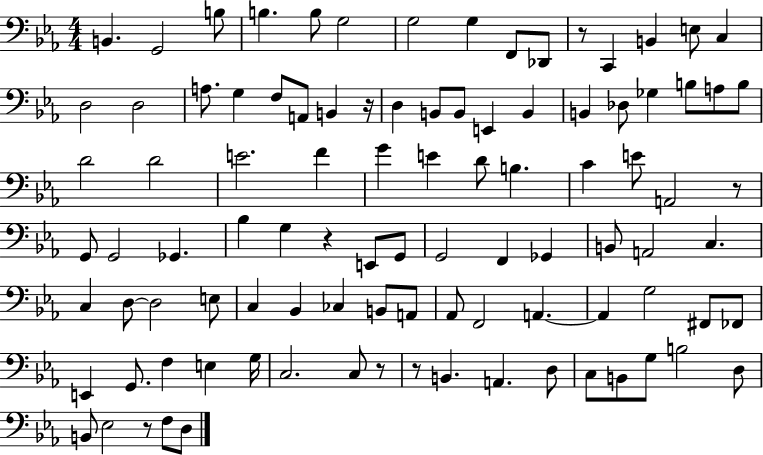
{
  \clef bass
  \numericTimeSignature
  \time 4/4
  \key ees \major
  b,4. g,2 b8 | b4. b8 g2 | g2 g4 f,8 des,8 | r8 c,4 b,4 e8 c4 | \break d2 d2 | a8. g4 f8 a,8 b,4 r16 | d4 b,8 b,8 e,4 b,4 | b,4 des8 ges4 b8 a8 b8 | \break d'2 d'2 | e'2. f'4 | g'4 e'4 d'8 b4. | c'4 e'8 a,2 r8 | \break g,8 g,2 ges,4. | bes4 g4 r4 e,8 g,8 | g,2 f,4 ges,4 | b,8 a,2 c4. | \break c4 d8~ d2 e8 | c4 bes,4 ces4 b,8 a,8 | aes,8 f,2 a,4.~ | a,4 g2 fis,8 fes,8 | \break e,4 g,8. f4 e4 g16 | c2. c8 r8 | r8 b,4. a,4. d8 | c8 b,8 g8 b2 d8 | \break b,8 ees2 r8 f8 d8 | \bar "|."
}